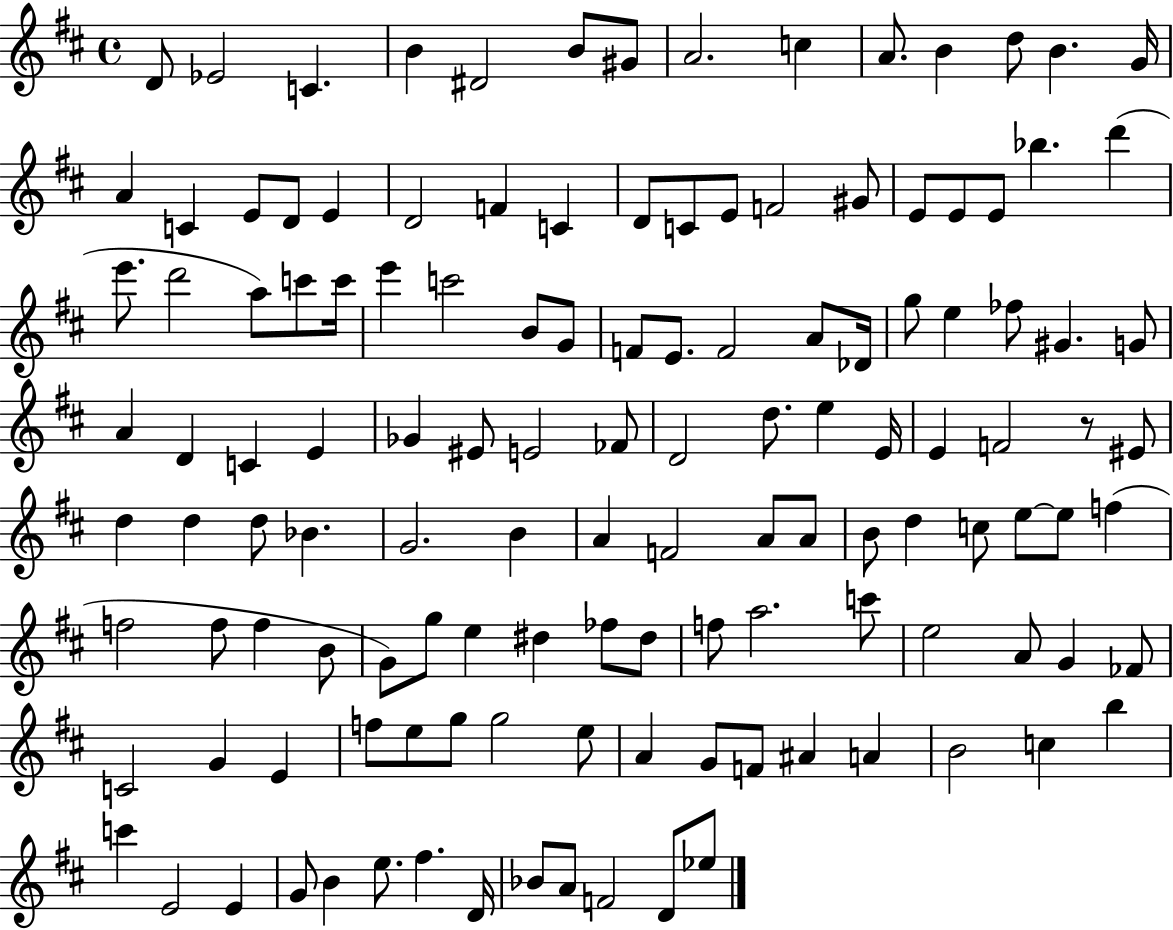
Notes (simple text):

D4/e Eb4/h C4/q. B4/q D#4/h B4/e G#4/e A4/h. C5/q A4/e. B4/q D5/e B4/q. G4/s A4/q C4/q E4/e D4/e E4/q D4/h F4/q C4/q D4/e C4/e E4/e F4/h G#4/e E4/e E4/e E4/e Bb5/q. D6/q E6/e. D6/h A5/e C6/e C6/s E6/q C6/h B4/e G4/e F4/e E4/e. F4/h A4/e Db4/s G5/e E5/q Fb5/e G#4/q. G4/e A4/q D4/q C4/q E4/q Gb4/q E#4/e E4/h Fb4/e D4/h D5/e. E5/q E4/s E4/q F4/h R/e E#4/e D5/q D5/q D5/e Bb4/q. G4/h. B4/q A4/q F4/h A4/e A4/e B4/e D5/q C5/e E5/e E5/e F5/q F5/h F5/e F5/q B4/e G4/e G5/e E5/q D#5/q Fb5/e D#5/e F5/e A5/h. C6/e E5/h A4/e G4/q Fb4/e C4/h G4/q E4/q F5/e E5/e G5/e G5/h E5/e A4/q G4/e F4/e A#4/q A4/q B4/h C5/q B5/q C6/q E4/h E4/q G4/e B4/q E5/e. F#5/q. D4/s Bb4/e A4/e F4/h D4/e Eb5/e